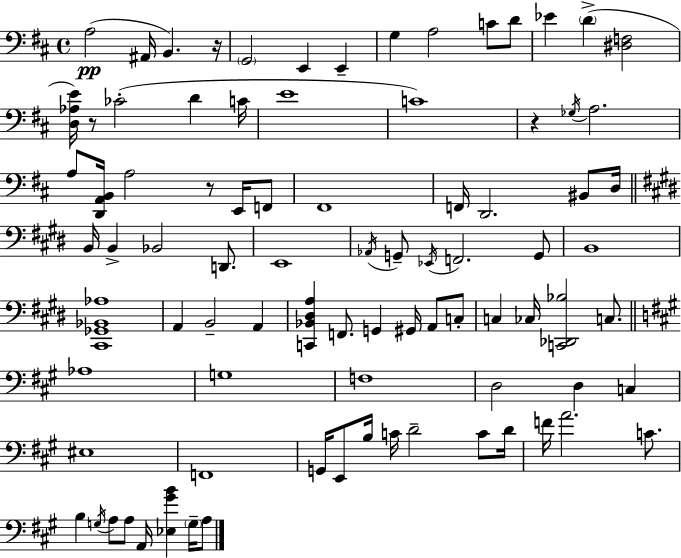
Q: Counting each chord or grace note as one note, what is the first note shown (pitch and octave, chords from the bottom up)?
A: A3